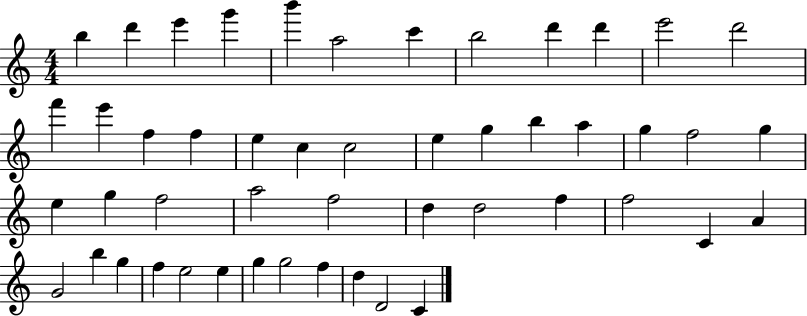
B5/q D6/q E6/q G6/q B6/q A5/h C6/q B5/h D6/q D6/q E6/h D6/h F6/q E6/q F5/q F5/q E5/q C5/q C5/h E5/q G5/q B5/q A5/q G5/q F5/h G5/q E5/q G5/q F5/h A5/h F5/h D5/q D5/h F5/q F5/h C4/q A4/q G4/h B5/q G5/q F5/q E5/h E5/q G5/q G5/h F5/q D5/q D4/h C4/q